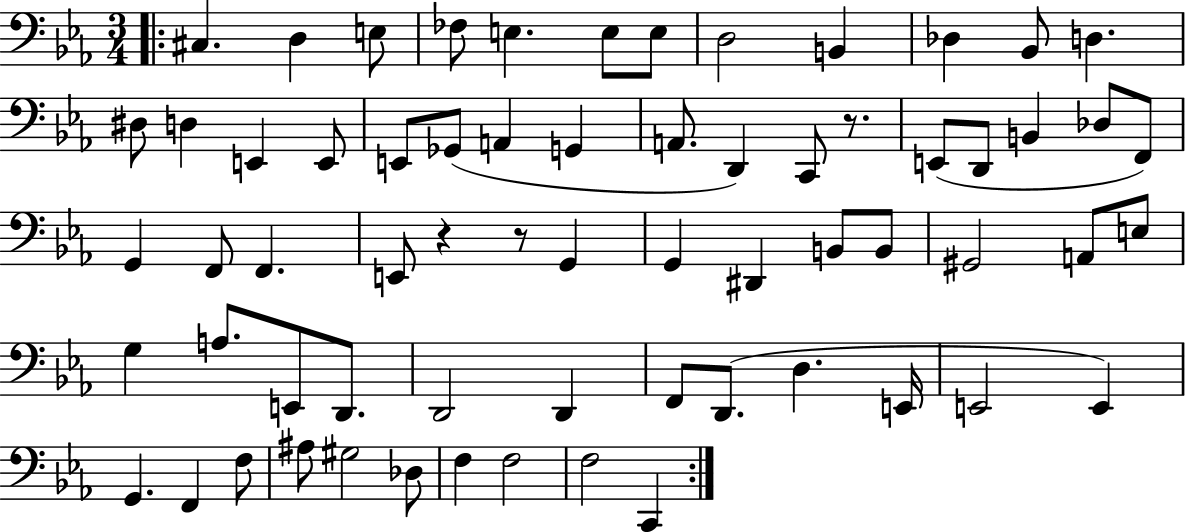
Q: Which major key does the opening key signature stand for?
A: Eb major